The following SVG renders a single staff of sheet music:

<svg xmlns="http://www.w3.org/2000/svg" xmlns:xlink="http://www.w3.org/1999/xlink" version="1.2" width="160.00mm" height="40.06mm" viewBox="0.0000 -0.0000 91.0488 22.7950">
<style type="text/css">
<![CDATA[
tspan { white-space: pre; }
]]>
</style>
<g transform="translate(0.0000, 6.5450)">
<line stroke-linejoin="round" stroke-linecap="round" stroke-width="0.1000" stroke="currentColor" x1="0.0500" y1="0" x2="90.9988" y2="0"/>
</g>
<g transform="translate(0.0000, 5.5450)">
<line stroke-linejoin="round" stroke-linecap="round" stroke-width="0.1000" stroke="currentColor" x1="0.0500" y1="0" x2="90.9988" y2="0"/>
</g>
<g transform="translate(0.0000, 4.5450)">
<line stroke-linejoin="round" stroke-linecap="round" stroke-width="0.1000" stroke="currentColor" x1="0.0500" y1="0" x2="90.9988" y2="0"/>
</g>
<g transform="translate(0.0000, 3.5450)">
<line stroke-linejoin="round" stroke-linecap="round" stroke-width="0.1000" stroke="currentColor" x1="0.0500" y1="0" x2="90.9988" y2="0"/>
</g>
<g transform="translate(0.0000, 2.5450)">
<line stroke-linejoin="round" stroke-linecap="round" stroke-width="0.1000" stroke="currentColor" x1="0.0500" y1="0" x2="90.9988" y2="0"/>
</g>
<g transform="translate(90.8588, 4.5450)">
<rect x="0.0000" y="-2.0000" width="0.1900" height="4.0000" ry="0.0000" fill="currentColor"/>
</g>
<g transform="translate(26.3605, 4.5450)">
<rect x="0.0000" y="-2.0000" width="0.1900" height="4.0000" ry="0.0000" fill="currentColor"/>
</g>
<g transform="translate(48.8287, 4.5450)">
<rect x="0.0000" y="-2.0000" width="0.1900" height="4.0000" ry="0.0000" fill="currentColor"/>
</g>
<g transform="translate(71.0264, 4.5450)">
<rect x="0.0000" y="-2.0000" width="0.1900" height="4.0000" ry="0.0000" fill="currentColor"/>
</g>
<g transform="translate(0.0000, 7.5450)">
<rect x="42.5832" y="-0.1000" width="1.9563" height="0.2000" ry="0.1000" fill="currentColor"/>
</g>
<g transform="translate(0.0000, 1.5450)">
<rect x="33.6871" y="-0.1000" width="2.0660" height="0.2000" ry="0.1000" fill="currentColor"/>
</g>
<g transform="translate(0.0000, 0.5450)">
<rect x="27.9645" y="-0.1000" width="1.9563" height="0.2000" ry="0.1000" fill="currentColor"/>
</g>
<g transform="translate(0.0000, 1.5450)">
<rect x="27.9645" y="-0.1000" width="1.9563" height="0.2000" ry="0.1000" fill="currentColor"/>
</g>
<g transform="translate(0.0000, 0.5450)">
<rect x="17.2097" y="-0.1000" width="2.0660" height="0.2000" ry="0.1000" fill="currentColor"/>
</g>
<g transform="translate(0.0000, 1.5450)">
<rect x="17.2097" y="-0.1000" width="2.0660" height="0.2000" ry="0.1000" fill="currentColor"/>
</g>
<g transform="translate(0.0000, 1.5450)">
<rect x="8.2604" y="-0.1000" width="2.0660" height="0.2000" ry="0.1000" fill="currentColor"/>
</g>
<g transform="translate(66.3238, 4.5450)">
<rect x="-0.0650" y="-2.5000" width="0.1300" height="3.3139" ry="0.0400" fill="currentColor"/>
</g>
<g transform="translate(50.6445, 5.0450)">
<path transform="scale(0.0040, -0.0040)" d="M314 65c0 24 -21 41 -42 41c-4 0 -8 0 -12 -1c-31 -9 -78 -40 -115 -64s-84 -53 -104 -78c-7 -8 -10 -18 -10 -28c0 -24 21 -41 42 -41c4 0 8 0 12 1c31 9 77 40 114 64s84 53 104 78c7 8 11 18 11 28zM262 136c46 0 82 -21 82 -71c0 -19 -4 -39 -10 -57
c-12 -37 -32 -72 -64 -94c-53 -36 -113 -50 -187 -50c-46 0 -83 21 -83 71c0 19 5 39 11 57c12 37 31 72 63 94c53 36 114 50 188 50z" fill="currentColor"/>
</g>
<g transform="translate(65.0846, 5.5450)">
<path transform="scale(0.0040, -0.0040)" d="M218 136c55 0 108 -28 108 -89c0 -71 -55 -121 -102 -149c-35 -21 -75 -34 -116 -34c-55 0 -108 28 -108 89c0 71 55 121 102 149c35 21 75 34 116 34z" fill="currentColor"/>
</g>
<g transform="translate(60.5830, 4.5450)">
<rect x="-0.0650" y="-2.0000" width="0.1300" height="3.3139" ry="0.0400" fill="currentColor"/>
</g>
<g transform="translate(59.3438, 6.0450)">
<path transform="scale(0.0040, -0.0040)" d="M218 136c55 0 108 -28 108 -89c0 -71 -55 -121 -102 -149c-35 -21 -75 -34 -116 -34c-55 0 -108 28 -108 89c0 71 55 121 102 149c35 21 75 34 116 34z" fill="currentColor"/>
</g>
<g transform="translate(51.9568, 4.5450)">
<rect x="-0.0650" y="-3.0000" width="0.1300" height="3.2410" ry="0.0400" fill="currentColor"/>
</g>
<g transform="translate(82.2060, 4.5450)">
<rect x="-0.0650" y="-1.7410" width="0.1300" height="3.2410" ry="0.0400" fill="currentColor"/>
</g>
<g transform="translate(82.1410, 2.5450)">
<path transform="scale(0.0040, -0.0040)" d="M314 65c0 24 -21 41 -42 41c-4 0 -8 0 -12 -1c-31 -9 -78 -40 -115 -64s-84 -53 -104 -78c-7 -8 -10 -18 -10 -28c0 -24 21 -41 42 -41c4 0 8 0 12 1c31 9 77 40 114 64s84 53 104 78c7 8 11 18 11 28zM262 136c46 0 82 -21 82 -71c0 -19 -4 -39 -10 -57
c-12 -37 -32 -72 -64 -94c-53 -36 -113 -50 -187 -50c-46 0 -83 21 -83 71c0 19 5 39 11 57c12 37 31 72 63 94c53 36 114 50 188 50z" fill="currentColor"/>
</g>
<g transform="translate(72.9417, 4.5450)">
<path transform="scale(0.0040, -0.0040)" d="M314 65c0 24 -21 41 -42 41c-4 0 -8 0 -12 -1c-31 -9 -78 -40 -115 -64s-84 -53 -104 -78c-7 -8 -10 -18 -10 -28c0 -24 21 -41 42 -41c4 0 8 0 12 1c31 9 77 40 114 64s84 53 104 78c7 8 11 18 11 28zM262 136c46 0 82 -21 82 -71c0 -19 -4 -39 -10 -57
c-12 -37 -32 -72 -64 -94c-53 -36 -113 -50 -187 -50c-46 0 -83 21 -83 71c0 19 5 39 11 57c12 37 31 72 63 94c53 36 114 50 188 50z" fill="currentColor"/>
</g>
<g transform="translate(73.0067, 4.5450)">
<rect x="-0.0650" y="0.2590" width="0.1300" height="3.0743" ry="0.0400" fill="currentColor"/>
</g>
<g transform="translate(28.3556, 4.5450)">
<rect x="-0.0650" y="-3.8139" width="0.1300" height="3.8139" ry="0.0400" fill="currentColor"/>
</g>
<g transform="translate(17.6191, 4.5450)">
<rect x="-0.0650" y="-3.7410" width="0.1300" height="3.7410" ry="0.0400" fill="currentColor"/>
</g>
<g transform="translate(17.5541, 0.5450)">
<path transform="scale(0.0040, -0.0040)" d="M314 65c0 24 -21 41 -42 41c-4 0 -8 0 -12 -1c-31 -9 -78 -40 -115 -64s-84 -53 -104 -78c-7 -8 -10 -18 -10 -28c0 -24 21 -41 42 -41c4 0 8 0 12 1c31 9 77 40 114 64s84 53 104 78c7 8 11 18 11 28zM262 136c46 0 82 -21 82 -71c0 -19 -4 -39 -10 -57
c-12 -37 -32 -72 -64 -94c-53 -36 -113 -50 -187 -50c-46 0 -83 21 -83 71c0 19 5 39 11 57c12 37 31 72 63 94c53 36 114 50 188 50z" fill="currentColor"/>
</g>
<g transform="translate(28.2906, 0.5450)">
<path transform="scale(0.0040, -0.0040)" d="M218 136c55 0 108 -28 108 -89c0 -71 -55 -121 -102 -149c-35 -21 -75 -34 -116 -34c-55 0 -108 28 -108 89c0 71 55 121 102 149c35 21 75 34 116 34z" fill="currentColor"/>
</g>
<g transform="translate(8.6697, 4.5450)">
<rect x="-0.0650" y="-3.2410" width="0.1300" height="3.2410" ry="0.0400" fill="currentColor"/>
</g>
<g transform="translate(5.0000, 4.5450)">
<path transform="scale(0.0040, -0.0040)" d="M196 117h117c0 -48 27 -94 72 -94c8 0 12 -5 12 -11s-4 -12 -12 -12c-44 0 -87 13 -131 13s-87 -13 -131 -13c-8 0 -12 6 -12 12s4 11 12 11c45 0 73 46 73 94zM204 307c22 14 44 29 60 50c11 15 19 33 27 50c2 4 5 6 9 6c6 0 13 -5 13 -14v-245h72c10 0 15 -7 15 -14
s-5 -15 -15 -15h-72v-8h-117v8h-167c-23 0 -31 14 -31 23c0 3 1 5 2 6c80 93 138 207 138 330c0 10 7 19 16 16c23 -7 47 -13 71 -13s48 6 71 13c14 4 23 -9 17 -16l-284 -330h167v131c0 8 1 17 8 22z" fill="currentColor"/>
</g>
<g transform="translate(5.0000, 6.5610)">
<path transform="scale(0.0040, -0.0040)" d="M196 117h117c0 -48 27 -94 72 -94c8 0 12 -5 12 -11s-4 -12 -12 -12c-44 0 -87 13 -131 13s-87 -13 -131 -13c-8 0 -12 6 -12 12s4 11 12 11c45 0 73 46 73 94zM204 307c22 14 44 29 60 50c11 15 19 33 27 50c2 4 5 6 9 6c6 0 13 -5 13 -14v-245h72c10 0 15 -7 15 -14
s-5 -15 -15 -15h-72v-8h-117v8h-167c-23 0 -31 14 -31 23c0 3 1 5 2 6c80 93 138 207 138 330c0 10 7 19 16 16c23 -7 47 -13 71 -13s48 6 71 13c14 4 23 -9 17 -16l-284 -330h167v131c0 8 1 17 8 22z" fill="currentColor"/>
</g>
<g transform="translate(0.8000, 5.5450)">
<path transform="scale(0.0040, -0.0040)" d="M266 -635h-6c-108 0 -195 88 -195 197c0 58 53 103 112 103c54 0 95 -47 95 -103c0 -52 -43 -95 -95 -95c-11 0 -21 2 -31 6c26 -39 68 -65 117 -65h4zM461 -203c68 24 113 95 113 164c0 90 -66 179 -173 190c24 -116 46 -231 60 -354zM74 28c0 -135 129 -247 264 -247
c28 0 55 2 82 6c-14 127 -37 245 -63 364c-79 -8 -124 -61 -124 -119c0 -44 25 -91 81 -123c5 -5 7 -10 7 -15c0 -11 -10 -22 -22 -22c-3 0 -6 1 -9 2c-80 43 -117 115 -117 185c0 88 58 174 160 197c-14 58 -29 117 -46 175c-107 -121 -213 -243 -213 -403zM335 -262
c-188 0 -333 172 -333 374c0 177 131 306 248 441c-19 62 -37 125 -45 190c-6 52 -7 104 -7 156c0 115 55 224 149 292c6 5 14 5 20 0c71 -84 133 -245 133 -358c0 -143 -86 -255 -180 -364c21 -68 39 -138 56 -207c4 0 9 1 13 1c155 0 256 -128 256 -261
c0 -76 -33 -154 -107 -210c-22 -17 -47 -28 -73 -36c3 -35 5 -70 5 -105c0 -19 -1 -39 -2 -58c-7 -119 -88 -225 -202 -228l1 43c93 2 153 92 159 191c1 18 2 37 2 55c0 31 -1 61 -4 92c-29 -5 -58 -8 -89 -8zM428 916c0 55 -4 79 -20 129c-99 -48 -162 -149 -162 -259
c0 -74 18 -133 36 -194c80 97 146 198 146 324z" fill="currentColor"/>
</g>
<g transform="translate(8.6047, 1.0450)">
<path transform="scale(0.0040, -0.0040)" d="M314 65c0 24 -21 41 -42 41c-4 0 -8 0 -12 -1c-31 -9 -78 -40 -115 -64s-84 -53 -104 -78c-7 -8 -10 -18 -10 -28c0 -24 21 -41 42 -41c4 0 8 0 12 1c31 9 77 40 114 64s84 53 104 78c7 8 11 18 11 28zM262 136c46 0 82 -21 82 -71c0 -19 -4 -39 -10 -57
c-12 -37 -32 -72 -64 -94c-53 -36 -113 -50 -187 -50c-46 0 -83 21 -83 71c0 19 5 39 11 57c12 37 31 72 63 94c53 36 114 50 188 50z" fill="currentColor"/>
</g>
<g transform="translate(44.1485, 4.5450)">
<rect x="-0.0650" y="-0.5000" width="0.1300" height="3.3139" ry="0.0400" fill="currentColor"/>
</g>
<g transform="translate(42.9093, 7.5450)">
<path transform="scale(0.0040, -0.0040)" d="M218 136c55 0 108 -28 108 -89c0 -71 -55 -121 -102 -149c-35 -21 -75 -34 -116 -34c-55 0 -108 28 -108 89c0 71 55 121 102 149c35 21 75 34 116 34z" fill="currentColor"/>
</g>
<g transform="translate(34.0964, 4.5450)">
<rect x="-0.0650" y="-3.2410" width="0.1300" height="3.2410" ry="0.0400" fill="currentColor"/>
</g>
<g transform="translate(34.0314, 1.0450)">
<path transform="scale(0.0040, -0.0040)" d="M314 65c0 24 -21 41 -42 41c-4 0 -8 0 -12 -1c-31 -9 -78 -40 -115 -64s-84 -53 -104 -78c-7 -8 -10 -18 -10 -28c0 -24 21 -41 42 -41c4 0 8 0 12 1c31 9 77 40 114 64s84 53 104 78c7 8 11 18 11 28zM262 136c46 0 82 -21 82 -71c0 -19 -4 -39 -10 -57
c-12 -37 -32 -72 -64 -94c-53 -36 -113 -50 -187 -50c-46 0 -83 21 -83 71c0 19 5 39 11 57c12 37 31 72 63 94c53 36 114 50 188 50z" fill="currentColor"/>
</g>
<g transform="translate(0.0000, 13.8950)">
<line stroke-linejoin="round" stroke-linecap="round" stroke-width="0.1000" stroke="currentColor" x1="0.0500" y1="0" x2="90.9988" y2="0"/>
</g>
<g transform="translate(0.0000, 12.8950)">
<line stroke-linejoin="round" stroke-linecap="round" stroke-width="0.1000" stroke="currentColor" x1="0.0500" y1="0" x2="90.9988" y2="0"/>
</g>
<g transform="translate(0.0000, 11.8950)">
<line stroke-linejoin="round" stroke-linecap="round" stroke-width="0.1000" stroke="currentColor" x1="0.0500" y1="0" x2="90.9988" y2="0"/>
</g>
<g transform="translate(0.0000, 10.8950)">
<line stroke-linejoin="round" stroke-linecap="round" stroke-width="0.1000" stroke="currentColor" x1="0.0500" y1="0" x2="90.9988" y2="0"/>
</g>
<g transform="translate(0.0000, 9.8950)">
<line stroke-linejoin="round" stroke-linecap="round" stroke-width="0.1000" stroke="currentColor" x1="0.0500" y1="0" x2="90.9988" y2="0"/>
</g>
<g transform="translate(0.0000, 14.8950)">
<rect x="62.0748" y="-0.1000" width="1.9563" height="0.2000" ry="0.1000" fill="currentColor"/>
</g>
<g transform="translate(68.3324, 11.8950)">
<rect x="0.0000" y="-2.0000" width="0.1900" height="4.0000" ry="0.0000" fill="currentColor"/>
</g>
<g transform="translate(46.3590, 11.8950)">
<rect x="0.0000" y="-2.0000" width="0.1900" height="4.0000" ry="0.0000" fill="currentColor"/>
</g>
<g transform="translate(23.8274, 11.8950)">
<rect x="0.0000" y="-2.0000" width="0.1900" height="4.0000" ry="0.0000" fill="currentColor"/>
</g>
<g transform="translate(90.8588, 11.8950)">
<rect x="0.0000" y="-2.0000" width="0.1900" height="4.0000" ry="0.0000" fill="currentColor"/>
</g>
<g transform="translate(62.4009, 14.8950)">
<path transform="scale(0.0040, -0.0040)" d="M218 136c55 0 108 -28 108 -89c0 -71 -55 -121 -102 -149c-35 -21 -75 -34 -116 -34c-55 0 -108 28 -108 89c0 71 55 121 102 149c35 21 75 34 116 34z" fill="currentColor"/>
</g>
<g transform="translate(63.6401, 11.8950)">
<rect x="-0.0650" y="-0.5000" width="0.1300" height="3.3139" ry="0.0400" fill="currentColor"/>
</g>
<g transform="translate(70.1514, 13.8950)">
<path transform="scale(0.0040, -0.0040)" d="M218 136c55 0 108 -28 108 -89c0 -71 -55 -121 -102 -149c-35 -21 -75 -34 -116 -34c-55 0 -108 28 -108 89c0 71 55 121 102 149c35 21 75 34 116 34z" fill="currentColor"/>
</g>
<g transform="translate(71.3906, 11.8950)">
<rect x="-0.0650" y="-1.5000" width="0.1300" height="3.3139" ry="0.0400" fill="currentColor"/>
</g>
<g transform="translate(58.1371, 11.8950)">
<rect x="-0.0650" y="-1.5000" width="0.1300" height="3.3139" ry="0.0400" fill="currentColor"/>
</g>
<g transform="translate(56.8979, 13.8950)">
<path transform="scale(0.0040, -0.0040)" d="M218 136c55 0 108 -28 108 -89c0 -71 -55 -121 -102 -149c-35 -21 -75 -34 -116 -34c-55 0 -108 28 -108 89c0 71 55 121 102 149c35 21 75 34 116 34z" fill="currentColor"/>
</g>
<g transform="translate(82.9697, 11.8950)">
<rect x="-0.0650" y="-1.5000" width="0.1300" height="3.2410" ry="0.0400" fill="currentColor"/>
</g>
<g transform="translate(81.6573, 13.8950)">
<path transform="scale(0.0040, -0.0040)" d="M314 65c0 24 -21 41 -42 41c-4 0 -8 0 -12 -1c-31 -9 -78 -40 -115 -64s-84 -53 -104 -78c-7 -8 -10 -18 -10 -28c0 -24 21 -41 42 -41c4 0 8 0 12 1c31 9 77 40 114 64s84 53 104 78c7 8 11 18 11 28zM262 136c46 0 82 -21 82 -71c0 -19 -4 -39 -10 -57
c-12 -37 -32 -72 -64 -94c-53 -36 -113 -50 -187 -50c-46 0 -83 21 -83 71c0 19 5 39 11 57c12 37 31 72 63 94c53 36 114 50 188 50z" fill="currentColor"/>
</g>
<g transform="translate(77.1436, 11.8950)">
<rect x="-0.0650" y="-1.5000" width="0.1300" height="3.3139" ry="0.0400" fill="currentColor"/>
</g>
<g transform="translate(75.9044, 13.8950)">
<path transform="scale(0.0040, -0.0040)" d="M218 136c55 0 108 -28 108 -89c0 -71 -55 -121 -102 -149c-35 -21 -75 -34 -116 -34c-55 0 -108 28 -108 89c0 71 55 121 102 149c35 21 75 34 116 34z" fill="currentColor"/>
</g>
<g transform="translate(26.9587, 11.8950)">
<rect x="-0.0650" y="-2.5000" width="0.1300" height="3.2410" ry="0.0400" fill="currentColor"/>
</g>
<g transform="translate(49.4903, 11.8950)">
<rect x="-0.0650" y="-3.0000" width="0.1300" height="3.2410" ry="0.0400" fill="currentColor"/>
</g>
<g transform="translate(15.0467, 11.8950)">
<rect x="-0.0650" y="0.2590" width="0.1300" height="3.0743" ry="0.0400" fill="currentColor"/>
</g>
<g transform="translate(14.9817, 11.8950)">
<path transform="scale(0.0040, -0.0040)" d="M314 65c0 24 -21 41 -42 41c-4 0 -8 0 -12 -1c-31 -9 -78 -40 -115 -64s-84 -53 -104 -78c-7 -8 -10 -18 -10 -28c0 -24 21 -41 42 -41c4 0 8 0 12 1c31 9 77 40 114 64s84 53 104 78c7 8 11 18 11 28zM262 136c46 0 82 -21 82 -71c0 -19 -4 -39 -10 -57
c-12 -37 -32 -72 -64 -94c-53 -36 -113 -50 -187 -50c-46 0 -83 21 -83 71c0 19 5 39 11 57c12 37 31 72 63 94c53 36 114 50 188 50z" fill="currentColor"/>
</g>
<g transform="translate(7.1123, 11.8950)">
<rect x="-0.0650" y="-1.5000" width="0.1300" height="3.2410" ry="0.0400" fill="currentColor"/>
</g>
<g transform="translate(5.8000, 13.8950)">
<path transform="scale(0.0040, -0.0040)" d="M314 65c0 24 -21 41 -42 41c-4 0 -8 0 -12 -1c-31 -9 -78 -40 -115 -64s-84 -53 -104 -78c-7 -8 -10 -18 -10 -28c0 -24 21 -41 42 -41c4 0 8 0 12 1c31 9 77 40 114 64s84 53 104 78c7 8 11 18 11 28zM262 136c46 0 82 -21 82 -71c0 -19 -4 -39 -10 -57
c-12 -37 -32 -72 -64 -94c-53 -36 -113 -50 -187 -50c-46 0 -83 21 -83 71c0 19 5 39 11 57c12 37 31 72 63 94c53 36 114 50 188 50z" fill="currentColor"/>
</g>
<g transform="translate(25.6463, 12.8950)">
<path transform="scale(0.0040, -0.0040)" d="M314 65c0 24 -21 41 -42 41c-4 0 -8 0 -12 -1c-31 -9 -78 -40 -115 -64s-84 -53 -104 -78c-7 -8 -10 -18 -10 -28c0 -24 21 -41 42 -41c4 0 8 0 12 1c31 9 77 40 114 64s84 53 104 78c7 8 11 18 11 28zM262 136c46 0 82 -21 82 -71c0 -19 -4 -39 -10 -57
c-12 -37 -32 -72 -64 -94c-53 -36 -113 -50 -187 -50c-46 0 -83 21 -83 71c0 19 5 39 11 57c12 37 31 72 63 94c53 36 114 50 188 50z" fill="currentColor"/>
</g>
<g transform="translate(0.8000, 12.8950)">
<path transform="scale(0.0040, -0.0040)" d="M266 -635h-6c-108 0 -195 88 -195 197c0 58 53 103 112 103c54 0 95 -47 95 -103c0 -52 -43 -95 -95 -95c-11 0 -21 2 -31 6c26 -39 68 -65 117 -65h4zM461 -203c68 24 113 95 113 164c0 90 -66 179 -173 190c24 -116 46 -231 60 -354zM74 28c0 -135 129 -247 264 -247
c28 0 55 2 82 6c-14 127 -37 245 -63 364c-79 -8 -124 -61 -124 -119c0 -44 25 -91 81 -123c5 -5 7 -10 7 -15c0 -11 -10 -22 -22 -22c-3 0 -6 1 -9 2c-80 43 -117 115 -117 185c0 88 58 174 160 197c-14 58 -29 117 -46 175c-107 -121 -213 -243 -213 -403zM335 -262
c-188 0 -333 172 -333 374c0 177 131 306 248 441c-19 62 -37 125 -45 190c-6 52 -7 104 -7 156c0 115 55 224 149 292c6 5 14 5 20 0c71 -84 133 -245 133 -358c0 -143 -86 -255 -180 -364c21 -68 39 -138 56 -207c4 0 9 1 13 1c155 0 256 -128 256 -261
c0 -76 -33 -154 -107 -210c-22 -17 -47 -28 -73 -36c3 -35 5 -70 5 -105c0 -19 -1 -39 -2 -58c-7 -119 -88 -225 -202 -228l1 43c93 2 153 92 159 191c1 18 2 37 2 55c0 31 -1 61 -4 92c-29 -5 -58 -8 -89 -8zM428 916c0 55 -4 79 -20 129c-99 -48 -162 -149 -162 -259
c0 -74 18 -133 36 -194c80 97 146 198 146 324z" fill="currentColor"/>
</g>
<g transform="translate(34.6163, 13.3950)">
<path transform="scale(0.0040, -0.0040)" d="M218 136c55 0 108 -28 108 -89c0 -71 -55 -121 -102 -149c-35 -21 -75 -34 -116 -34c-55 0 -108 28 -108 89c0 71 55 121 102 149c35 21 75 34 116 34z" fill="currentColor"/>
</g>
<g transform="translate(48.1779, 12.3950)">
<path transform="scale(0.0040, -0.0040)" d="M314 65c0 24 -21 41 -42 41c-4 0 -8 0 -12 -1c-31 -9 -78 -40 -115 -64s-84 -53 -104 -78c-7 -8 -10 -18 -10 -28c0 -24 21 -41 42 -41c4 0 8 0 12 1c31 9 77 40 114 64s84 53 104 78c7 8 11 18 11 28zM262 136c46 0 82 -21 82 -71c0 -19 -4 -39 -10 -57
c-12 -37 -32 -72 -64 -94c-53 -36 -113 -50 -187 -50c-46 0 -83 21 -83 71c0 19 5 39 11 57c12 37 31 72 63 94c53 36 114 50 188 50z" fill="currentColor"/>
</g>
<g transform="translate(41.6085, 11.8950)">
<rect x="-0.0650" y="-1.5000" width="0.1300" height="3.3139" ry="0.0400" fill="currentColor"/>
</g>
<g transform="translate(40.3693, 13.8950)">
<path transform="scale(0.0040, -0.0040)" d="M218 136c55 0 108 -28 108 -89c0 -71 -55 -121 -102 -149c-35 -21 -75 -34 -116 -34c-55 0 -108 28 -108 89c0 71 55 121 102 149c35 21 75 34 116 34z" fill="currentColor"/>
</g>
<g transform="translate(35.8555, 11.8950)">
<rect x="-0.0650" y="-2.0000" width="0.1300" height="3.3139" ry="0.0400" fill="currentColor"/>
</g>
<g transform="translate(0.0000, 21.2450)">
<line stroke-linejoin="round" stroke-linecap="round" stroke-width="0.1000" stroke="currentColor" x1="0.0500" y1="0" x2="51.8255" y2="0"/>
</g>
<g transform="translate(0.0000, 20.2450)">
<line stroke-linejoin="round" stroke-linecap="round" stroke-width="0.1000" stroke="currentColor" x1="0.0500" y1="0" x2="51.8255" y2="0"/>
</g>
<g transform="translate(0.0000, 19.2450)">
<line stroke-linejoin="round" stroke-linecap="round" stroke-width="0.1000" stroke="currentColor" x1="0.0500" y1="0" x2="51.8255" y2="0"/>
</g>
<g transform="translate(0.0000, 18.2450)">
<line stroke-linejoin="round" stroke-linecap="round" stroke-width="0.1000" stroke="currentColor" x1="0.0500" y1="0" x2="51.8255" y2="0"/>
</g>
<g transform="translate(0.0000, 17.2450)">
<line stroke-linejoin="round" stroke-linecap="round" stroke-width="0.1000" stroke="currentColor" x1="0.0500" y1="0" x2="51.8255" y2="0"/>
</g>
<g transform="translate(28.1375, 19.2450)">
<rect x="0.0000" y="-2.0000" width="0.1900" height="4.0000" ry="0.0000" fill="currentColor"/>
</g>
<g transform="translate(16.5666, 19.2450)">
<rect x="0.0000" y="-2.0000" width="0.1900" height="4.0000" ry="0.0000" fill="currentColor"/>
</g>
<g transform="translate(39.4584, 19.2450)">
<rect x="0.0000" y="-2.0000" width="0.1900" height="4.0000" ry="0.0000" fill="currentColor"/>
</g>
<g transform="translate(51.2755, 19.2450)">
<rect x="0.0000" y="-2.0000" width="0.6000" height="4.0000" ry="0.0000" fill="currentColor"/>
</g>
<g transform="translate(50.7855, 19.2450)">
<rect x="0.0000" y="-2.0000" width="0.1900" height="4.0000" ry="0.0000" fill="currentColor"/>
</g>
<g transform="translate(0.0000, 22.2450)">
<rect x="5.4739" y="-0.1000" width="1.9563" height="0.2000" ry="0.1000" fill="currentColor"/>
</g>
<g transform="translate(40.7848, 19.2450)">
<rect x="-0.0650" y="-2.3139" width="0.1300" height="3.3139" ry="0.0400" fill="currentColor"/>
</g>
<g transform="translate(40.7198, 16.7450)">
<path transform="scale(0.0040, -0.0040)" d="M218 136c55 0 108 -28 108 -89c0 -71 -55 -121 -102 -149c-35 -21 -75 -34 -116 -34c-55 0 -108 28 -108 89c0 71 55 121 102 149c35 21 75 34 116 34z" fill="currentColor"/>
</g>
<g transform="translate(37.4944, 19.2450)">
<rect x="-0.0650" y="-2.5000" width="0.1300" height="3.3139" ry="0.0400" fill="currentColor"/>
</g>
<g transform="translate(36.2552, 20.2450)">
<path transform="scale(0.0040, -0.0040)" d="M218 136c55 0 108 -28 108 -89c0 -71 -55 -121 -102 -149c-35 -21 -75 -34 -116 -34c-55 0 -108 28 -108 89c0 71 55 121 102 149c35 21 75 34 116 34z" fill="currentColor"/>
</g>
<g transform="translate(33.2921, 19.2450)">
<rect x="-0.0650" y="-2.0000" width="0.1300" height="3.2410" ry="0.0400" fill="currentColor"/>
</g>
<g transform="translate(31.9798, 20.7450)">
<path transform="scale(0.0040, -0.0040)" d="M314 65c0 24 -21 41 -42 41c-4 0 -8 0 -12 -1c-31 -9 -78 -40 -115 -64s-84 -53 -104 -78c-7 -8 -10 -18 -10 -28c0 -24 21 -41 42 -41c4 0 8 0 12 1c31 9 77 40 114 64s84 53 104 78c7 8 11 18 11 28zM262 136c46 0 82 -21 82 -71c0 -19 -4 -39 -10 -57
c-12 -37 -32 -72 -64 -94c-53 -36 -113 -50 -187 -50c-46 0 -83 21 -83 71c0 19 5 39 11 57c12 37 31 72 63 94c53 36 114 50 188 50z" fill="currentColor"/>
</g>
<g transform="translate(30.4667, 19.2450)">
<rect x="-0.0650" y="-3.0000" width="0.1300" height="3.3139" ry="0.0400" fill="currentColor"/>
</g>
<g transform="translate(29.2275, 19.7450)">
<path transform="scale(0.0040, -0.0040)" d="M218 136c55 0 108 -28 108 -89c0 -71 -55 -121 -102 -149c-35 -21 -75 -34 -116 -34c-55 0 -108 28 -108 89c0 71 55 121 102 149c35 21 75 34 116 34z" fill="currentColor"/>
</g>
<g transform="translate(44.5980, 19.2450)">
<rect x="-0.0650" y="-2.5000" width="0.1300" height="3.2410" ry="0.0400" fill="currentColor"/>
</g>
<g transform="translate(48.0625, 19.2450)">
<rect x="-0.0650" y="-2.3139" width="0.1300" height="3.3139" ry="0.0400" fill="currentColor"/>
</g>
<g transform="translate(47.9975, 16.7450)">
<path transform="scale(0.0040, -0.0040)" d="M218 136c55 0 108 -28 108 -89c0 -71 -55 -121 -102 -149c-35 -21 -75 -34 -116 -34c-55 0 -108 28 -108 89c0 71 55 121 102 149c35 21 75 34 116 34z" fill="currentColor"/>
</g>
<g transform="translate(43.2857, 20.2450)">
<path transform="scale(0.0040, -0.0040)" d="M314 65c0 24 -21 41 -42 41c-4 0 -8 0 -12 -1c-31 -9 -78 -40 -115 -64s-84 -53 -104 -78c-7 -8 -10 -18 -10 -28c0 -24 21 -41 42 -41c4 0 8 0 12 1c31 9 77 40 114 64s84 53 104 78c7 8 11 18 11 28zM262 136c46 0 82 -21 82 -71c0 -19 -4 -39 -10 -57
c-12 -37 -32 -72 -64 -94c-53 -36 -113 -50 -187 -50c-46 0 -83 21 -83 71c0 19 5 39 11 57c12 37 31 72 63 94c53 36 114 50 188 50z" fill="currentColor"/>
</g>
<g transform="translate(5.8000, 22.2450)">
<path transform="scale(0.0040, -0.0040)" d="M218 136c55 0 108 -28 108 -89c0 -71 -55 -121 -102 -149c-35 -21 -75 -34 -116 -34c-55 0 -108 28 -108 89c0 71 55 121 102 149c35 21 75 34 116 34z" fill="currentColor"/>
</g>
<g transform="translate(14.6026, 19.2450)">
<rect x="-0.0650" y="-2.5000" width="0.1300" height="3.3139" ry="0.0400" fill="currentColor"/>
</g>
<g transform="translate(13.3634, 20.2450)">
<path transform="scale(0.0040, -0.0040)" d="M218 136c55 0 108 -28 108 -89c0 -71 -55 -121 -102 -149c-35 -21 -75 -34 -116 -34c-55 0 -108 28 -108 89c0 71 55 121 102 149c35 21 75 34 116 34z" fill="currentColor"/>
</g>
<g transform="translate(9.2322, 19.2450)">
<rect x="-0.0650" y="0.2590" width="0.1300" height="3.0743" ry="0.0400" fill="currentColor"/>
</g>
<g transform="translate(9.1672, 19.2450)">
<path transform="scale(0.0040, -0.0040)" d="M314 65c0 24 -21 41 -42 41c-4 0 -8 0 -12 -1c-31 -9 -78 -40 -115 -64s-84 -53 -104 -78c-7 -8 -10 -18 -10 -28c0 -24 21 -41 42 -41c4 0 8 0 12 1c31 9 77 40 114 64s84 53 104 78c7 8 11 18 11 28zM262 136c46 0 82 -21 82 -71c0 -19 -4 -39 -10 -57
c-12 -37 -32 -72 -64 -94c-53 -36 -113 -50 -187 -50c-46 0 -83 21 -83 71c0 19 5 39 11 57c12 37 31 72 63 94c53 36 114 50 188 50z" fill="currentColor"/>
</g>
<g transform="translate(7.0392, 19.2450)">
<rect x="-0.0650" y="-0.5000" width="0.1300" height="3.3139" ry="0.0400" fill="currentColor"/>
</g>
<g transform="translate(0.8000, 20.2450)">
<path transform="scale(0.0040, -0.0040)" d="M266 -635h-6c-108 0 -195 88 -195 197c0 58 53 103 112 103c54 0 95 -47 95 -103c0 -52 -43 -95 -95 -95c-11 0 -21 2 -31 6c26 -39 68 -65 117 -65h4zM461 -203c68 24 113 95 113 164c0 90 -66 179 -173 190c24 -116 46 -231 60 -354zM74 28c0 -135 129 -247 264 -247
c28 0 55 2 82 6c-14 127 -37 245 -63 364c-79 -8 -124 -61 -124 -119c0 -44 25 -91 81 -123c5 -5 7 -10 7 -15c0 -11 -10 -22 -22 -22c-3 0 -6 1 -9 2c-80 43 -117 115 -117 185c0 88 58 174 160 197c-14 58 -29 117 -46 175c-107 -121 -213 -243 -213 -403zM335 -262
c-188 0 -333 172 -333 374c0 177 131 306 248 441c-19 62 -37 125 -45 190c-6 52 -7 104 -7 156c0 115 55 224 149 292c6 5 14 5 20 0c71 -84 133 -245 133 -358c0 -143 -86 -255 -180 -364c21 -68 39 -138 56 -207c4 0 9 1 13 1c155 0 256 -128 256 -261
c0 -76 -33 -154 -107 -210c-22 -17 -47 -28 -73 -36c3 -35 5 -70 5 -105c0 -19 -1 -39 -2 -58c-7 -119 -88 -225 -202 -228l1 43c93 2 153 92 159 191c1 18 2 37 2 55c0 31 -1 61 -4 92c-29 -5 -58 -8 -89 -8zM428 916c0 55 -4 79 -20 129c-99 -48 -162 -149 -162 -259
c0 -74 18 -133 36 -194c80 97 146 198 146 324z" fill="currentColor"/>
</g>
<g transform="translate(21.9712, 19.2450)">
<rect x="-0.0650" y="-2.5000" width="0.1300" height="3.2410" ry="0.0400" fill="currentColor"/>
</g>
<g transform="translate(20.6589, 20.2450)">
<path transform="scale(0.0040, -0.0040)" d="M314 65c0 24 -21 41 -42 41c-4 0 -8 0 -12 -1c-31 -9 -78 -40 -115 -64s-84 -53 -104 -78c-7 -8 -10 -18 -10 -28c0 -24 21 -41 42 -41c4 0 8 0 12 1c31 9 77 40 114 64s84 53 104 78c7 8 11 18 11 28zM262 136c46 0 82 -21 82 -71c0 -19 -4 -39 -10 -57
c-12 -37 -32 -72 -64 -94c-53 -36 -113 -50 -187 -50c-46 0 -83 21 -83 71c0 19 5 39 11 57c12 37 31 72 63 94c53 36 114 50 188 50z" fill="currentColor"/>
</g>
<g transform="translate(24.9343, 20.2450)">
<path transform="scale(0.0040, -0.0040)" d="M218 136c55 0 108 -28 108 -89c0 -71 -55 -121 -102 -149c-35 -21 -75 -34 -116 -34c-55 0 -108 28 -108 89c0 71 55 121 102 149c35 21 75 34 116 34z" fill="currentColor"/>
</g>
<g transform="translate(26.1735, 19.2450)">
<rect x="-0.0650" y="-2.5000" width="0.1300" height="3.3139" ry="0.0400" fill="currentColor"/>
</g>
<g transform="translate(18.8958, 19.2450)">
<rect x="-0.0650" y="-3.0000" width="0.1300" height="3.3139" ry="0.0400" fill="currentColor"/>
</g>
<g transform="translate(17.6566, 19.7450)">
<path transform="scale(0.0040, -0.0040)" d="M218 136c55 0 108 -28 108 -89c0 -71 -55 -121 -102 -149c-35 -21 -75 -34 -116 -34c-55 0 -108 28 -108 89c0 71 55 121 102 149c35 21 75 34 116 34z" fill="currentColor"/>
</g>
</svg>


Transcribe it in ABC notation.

X:1
T:
M:4/4
L:1/8
K:C
b4 c'4 | c'2 b4 C2 | A4 F2 G2 | B4 f4 |
E4 B4 | G4 F2 E2 | A4 E2 C2 | E2 E2 E4 |
C2 B4 G2 | A2 G4 G2 | A2 F4 G2 | g2 G4 g2 |]